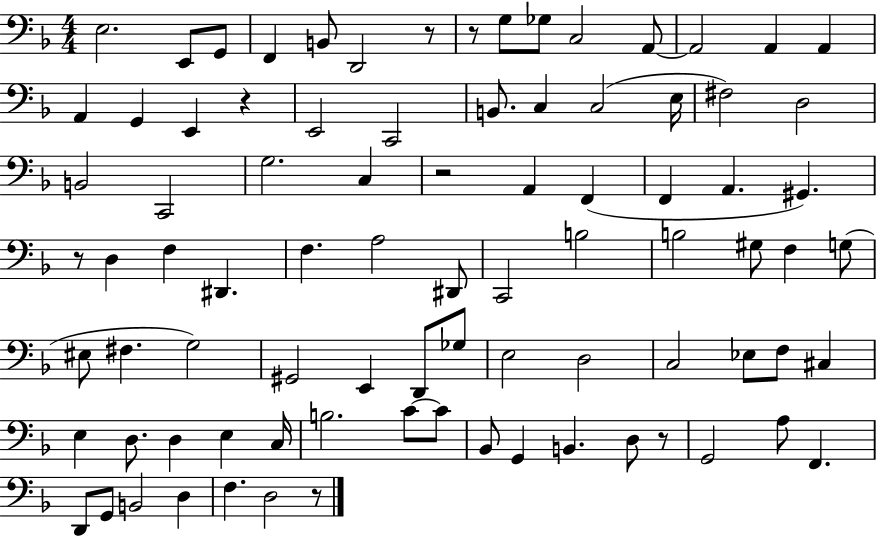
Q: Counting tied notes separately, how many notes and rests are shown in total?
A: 86